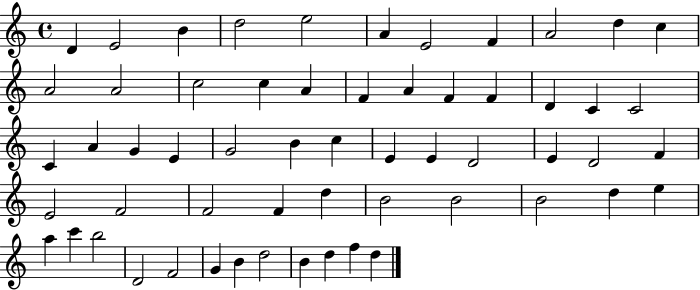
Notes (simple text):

D4/q E4/h B4/q D5/h E5/h A4/q E4/h F4/q A4/h D5/q C5/q A4/h A4/h C5/h C5/q A4/q F4/q A4/q F4/q F4/q D4/q C4/q C4/h C4/q A4/q G4/q E4/q G4/h B4/q C5/q E4/q E4/q D4/h E4/q D4/h F4/q E4/h F4/h F4/h F4/q D5/q B4/h B4/h B4/h D5/q E5/q A5/q C6/q B5/h D4/h F4/h G4/q B4/q D5/h B4/q D5/q F5/q D5/q